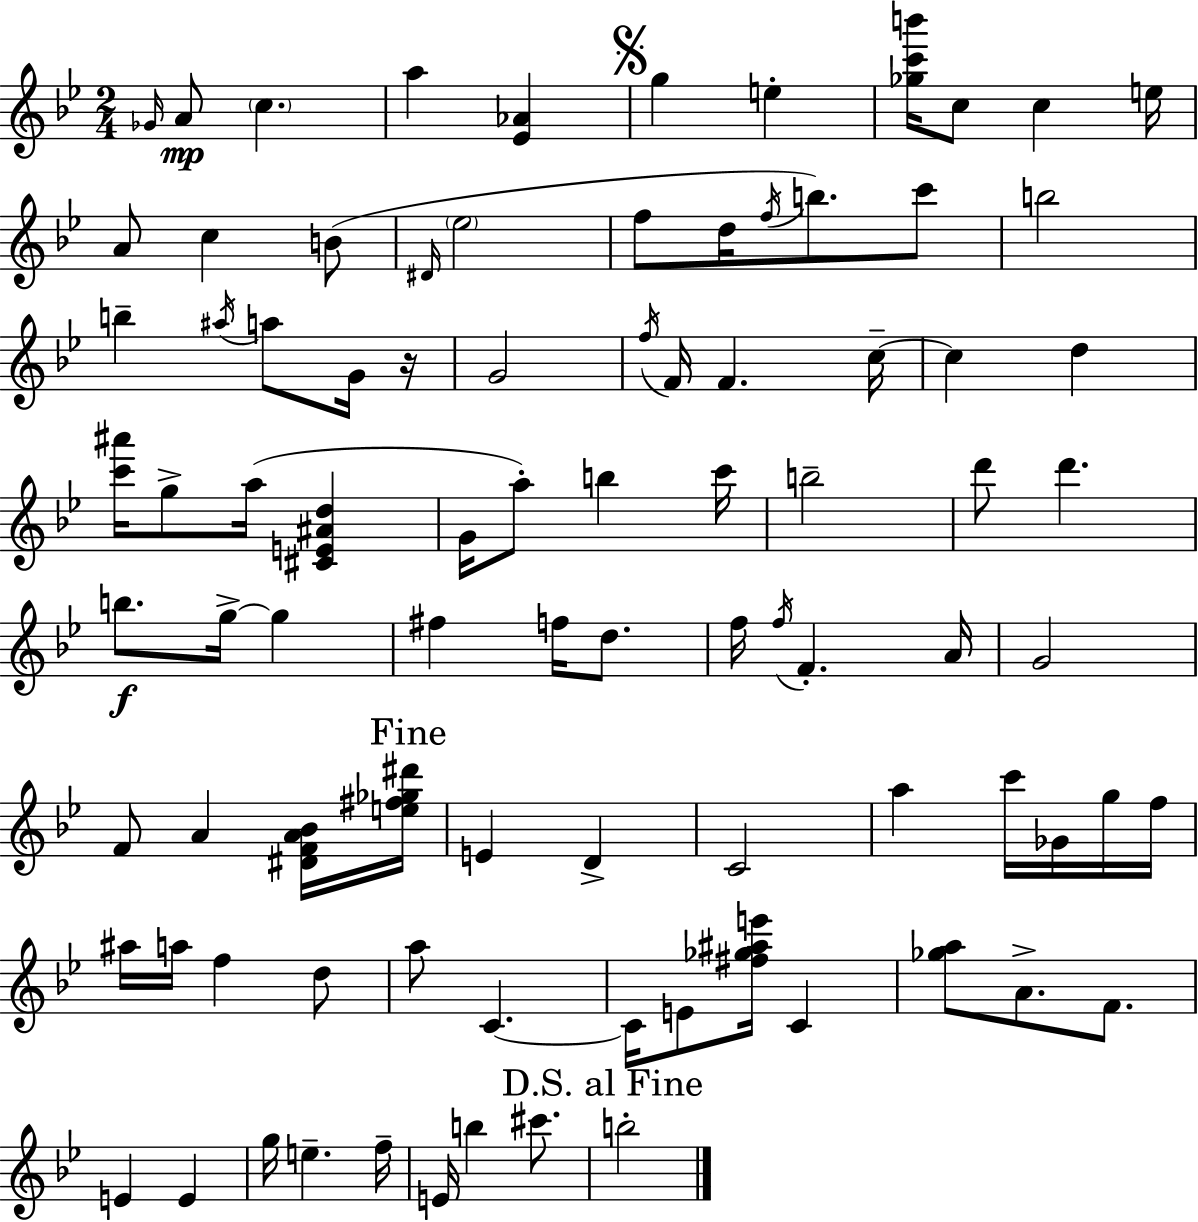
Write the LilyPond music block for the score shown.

{
  \clef treble
  \numericTimeSignature
  \time 2/4
  \key g \minor
  \grace { ges'16 }\mp a'8 \parenthesize c''4. | a''4 <ees' aes'>4 | \mark \markup { \musicglyph "scripts.segno" } g''4 e''4-. | <ges'' c''' b'''>16 c''8 c''4 e''16 | \break a'8 c''4 b'8( | \grace { dis'16 } \parenthesize ees''2 | f''8 d''16 \acciaccatura { f''16 }) b''8. c'''8 | b''2 | \break b''4-- \acciaccatura { ais''16 } a''8 g'16 r16 | g'2 | \acciaccatura { f''16 } f'16 f'4. c''16--~ | c''4 d''4 | \break <c''' ais'''>16 g''8-> a''16( <cis' e' ais' d''>4 | g'16 a''8-.) b''4 c'''16 | b''2-- | d'''8 d'''4. | \break b''8.\f g''16->~ g''4 | fis''4 f''16 d''8. | f''16 \acciaccatura { f''16 } f'4.-. a'16 | g'2 | \break f'8 a'4 <dis' f' a' bes'>16 <e'' fis'' ges'' dis'''>16 | \once \override Score.RehearsalMark.break-visibility = #begin-of-line-invisible \once \override Score.RehearsalMark.self-alignment-X = #RIGHT \mark "Fine" e'4 d'4-> | c'2 | a''4 c'''16 ges'16 g''16 f''16 | \break ais''16 a''16 f''4 d''8 | a''8 c'4.~ | c'16 e'8 <fis'' ges'' ais'' e'''>16 c'4 | <ges'' a''>8 a'8.-> f'8. | \break e'4 e'4 | g''16 e''4.-- f''16-- | e'16 b''4 cis'''8. | b''2-. | \break \once \override Score.RehearsalMark.break-visibility = #begin-of-line-invisible \once \override Score.RehearsalMark.self-alignment-X = #RIGHT \mark "D.S. al Fine" \bar "|."
}